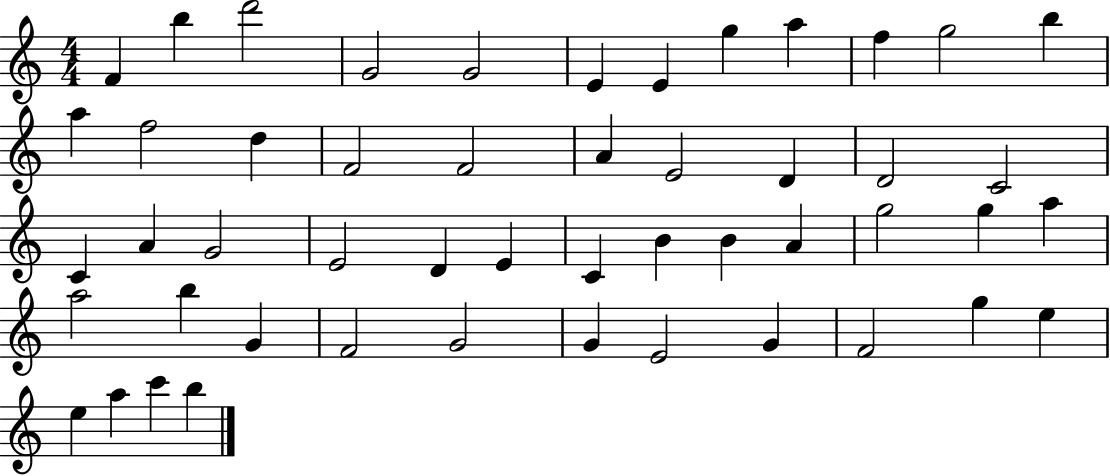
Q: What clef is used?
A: treble